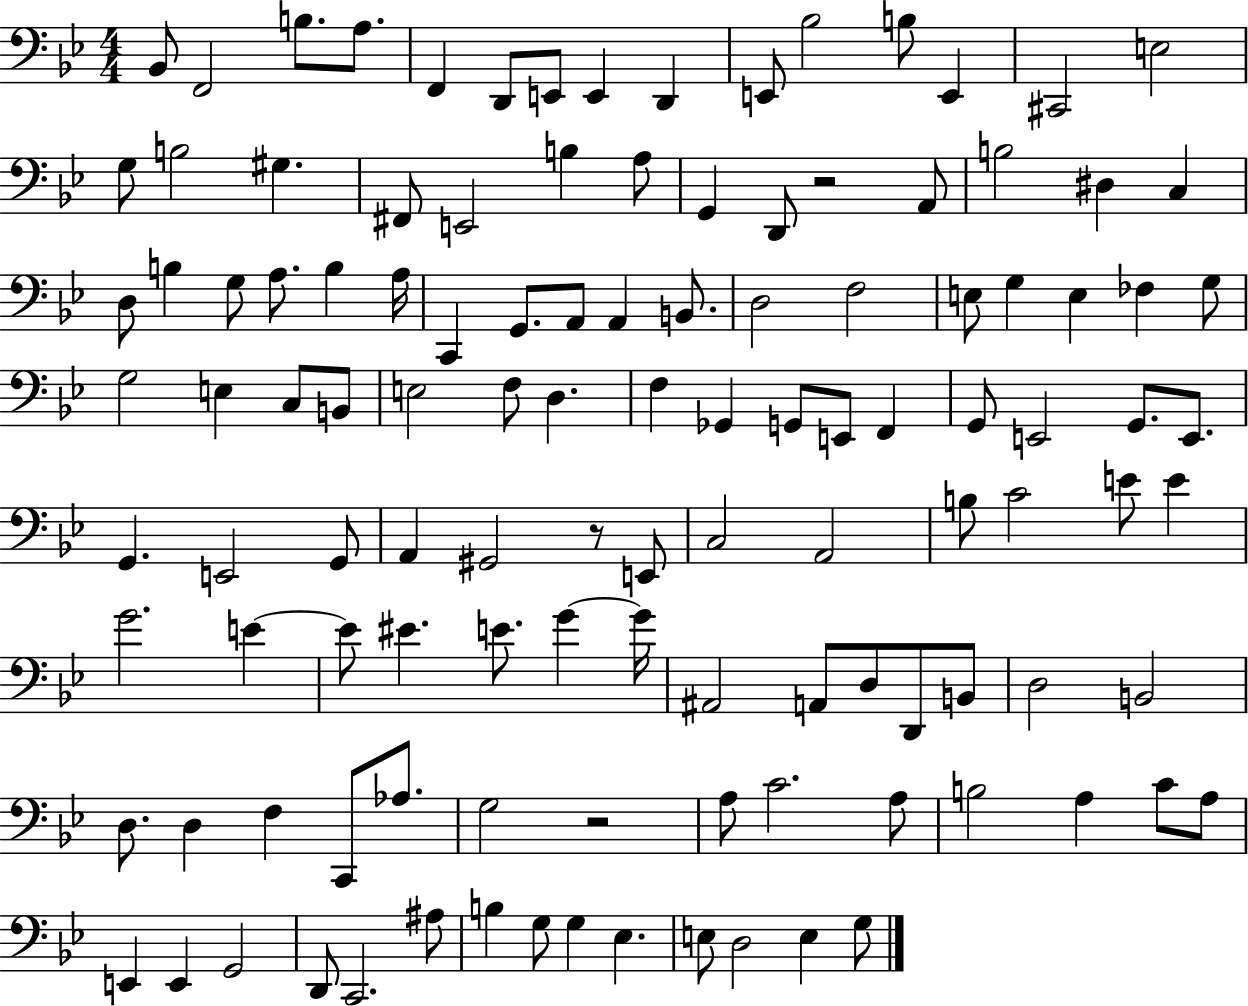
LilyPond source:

{
  \clef bass
  \numericTimeSignature
  \time 4/4
  \key bes \major
  bes,8 f,2 b8. a8. | f,4 d,8 e,8 e,4 d,4 | e,8 bes2 b8 e,4 | cis,2 e2 | \break g8 b2 gis4. | fis,8 e,2 b4 a8 | g,4 d,8 r2 a,8 | b2 dis4 c4 | \break d8 b4 g8 a8. b4 a16 | c,4 g,8. a,8 a,4 b,8. | d2 f2 | e8 g4 e4 fes4 g8 | \break g2 e4 c8 b,8 | e2 f8 d4. | f4 ges,4 g,8 e,8 f,4 | g,8 e,2 g,8. e,8. | \break g,4. e,2 g,8 | a,4 gis,2 r8 e,8 | c2 a,2 | b8 c'2 e'8 e'4 | \break g'2. e'4~ | e'8 eis'4. e'8. g'4~ g'16 | ais,2 a,8 d8 d,8 b,8 | d2 b,2 | \break d8. d4 f4 c,8 aes8. | g2 r2 | a8 c'2. a8 | b2 a4 c'8 a8 | \break e,4 e,4 g,2 | d,8 c,2. ais8 | b4 g8 g4 ees4. | e8 d2 e4 g8 | \break \bar "|."
}